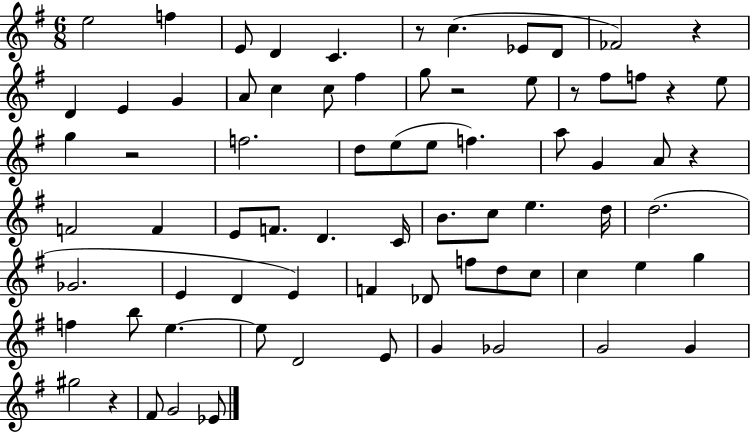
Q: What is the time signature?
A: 6/8